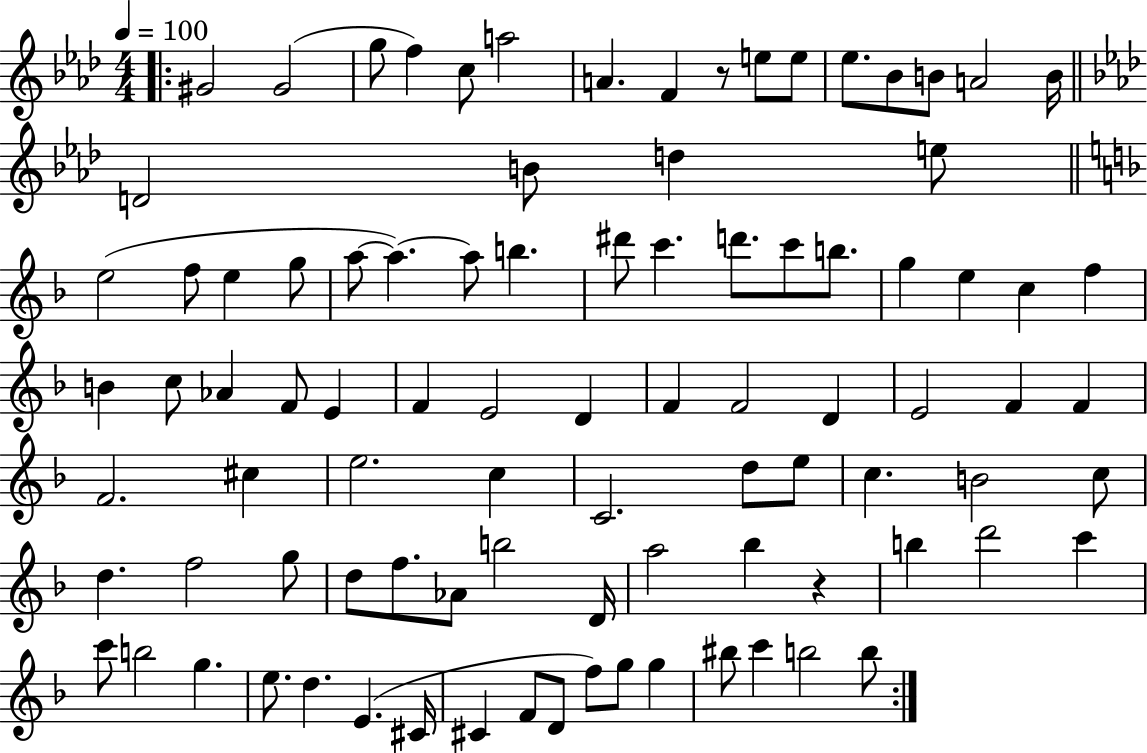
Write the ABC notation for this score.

X:1
T:
M:4/4
L:1/8
Q:1/4=100
K:Ab
|: ^G4 (^G4 | g f2) c =a4 | =A3 F2 z =e =e | e3/2 B =B =A4 =B/2 ||
K:Ab
=D4 =B =d2 =e ||
K:Dm
(e4 f e2 g | a- a3-) a =b3 | ^d' c'3 =d'3/2 c' =b3/2 | g2 e2 c2 f2 |
=B2 c _A2 F E2 | F2 E4 D2 | F2 F4 D2 | E4 F2 F2 |
F6 ^c2 | e6 c2 | C6 d e | c3 =B4 c |
d3 f4 g | d f3/2 _A =b4 D/2 | a4 b2 z2 | =b2 d'4 c'2 |
c' =b4 g3 | e3/2 d3 (E3 ^C/2 | ^C2 F D f) g g2 | ^b c'2 =b4 =b :|